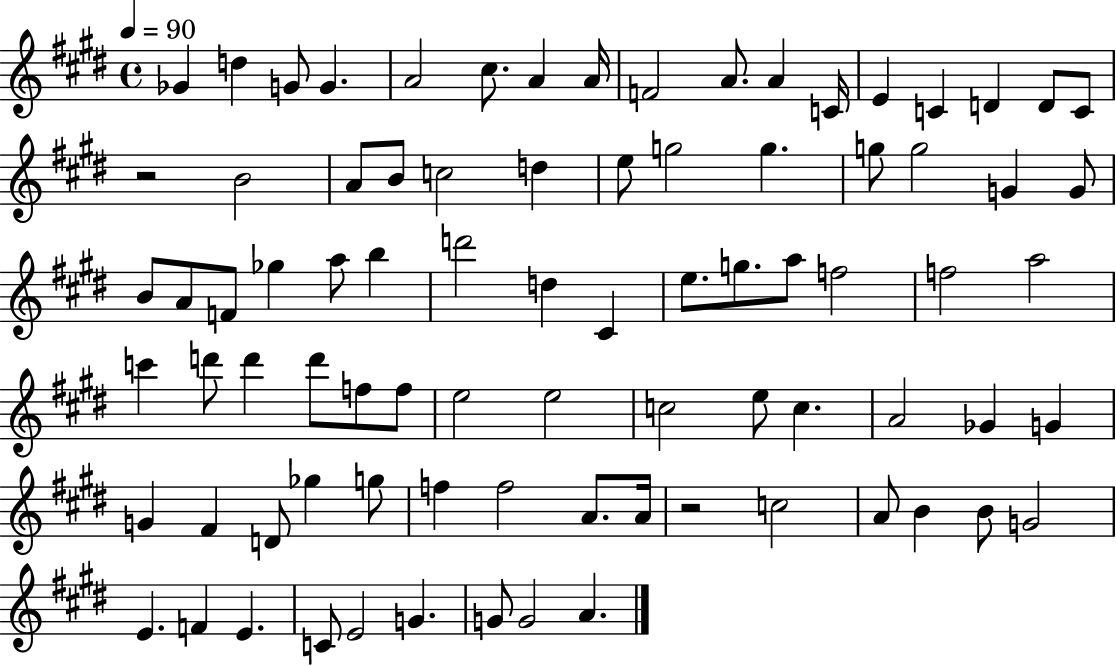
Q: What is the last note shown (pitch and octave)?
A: A4